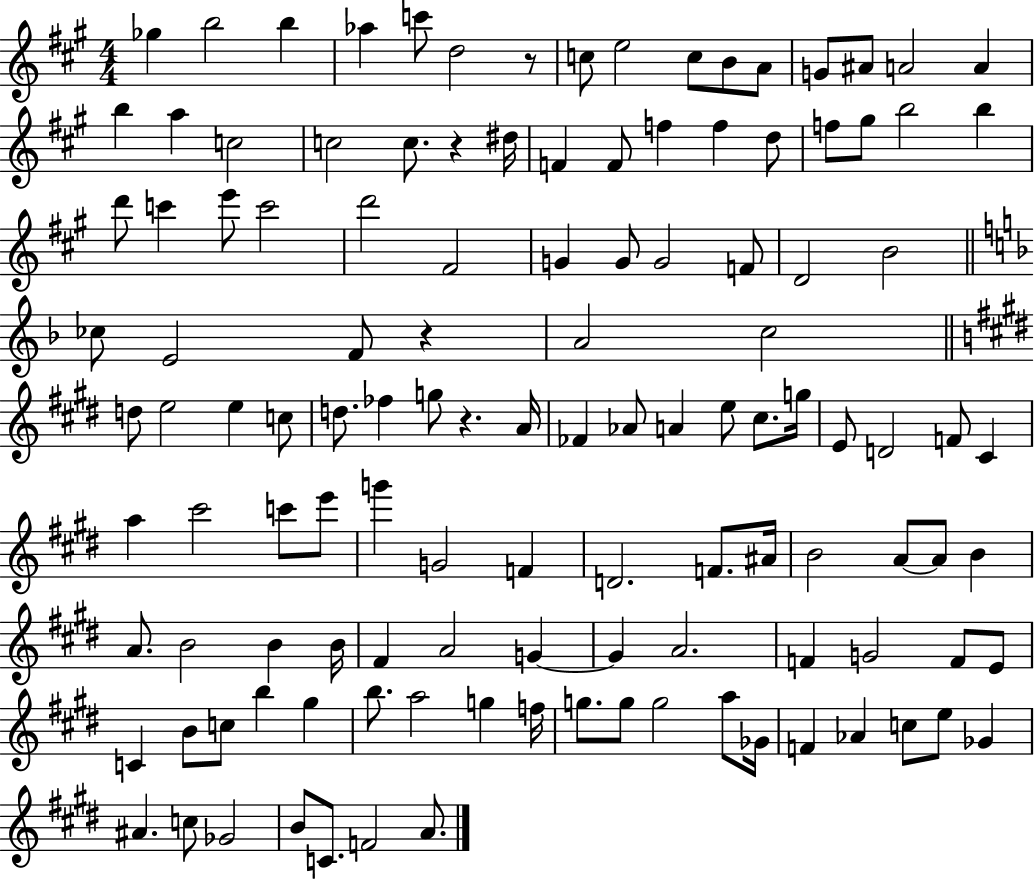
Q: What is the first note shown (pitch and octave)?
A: Gb5